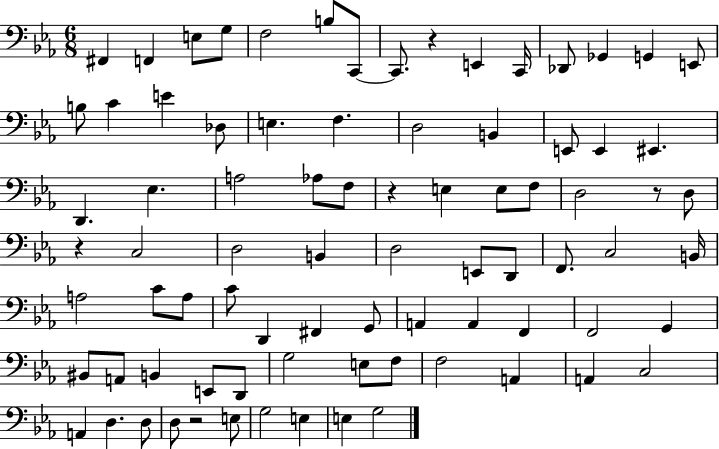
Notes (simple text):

F#2/q F2/q E3/e G3/e F3/h B3/e C2/e C2/e. R/q E2/q C2/s Db2/e Gb2/q G2/q E2/e B3/e C4/q E4/q Db3/e E3/q. F3/q. D3/h B2/q E2/e E2/q E#2/q. D2/q. Eb3/q. A3/h Ab3/e F3/e R/q E3/q E3/e F3/e D3/h R/e D3/e R/q C3/h D3/h B2/q D3/h E2/e D2/e F2/e. C3/h B2/s A3/h C4/e A3/e C4/e D2/q F#2/q G2/e A2/q A2/q F2/q F2/h G2/q B#2/e A2/e B2/q E2/e D2/e G3/h E3/e F3/e F3/h A2/q A2/q C3/h A2/q D3/q. D3/e D3/e R/h E3/e G3/h E3/q E3/q G3/h